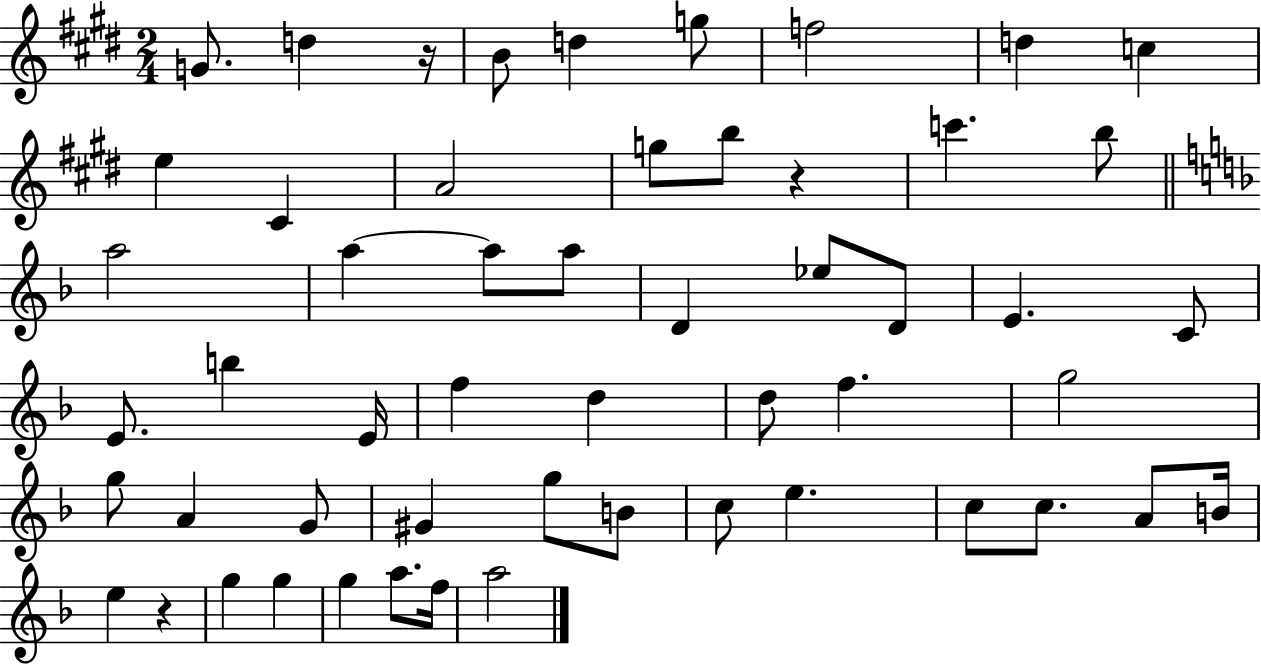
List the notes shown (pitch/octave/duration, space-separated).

G4/e. D5/q R/s B4/e D5/q G5/e F5/h D5/q C5/q E5/q C#4/q A4/h G5/e B5/e R/q C6/q. B5/e A5/h A5/q A5/e A5/e D4/q Eb5/e D4/e E4/q. C4/e E4/e. B5/q E4/s F5/q D5/q D5/e F5/q. G5/h G5/e A4/q G4/e G#4/q G5/e B4/e C5/e E5/q. C5/e C5/e. A4/e B4/s E5/q R/q G5/q G5/q G5/q A5/e. F5/s A5/h